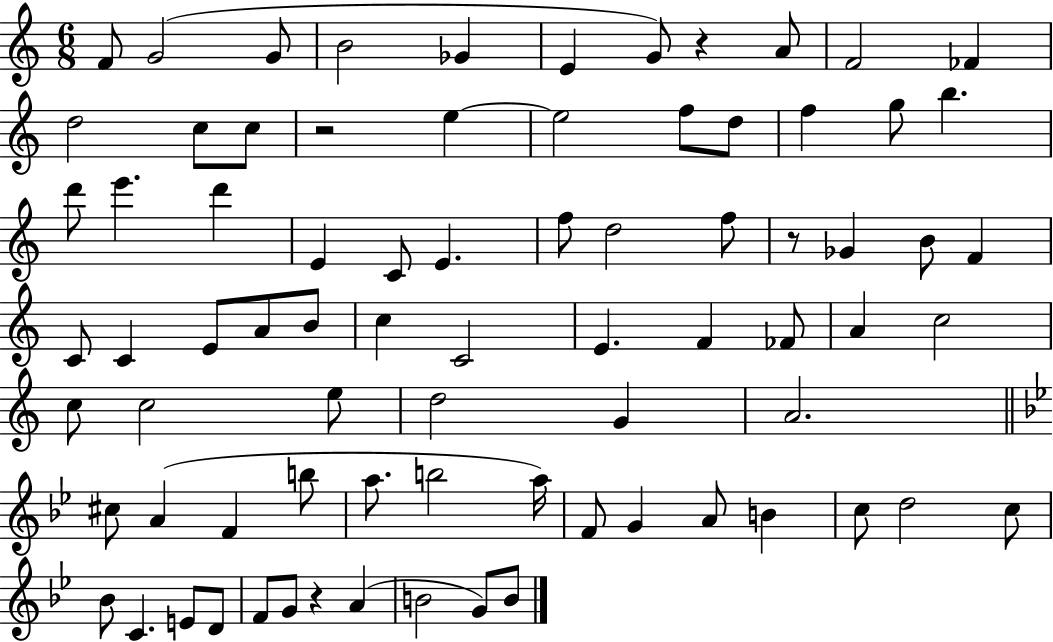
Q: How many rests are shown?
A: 4